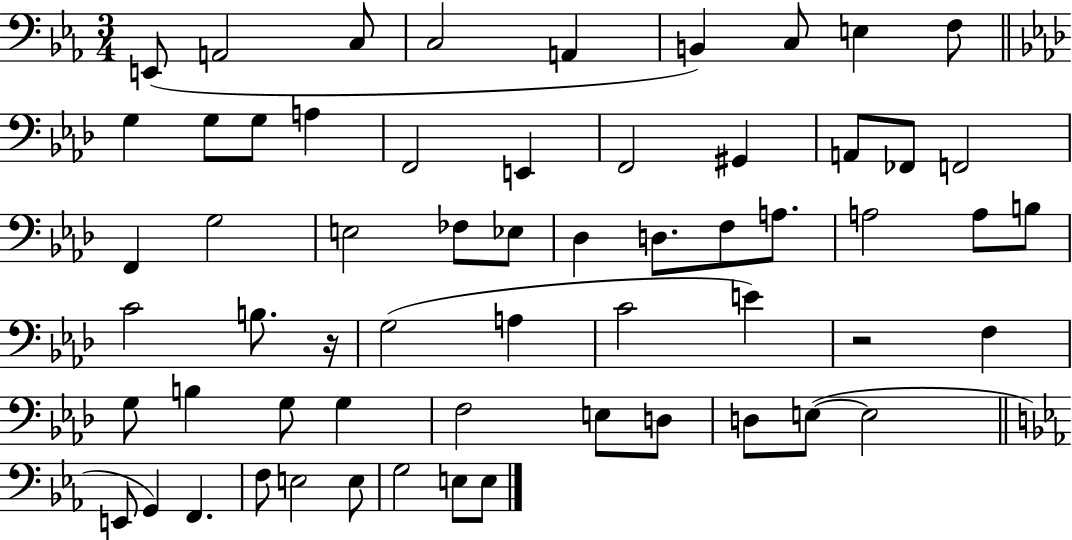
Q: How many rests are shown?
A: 2